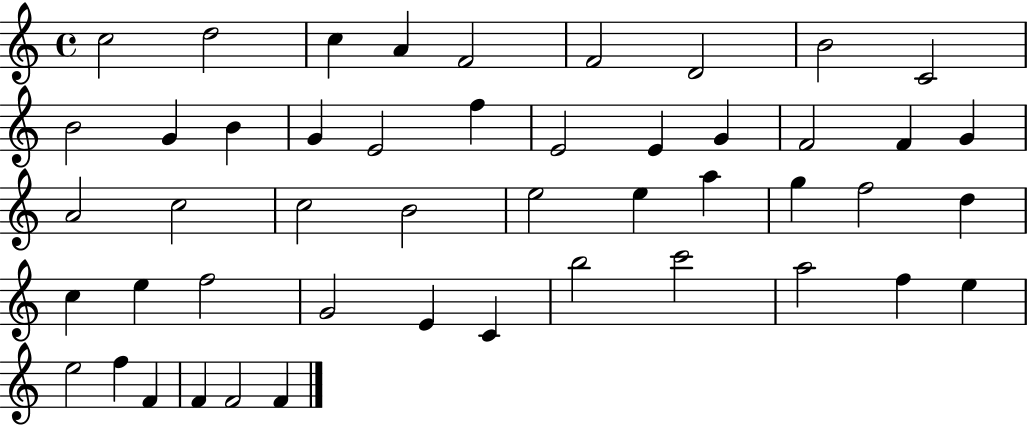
C5/h D5/h C5/q A4/q F4/h F4/h D4/h B4/h C4/h B4/h G4/q B4/q G4/q E4/h F5/q E4/h E4/q G4/q F4/h F4/q G4/q A4/h C5/h C5/h B4/h E5/h E5/q A5/q G5/q F5/h D5/q C5/q E5/q F5/h G4/h E4/q C4/q B5/h C6/h A5/h F5/q E5/q E5/h F5/q F4/q F4/q F4/h F4/q